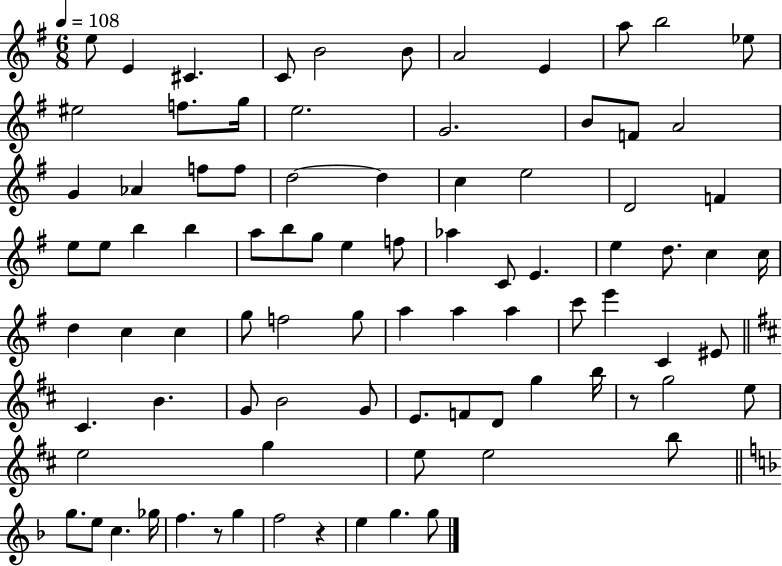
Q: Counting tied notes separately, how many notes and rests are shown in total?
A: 88